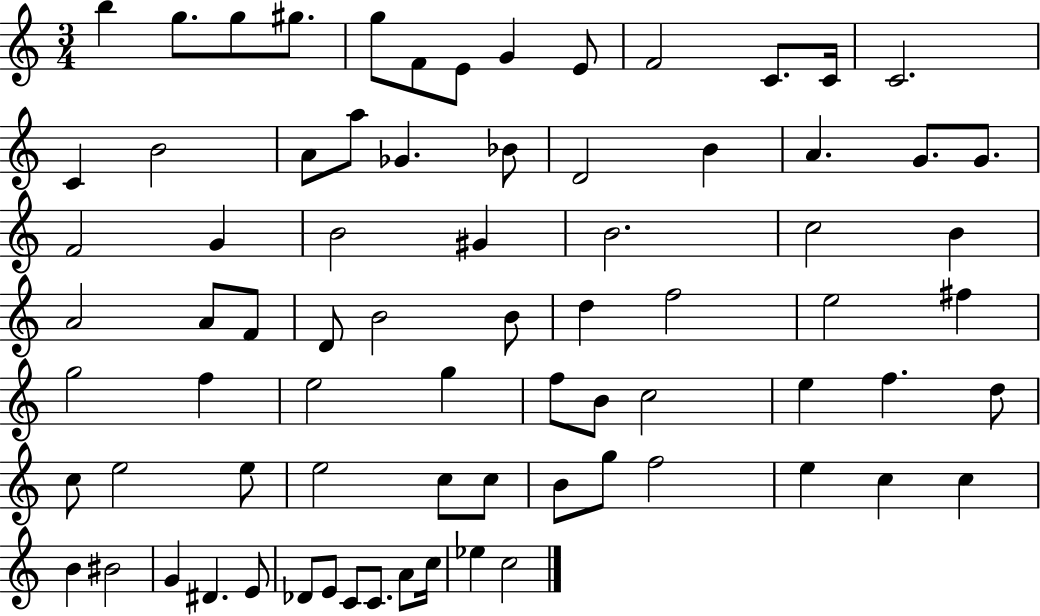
X:1
T:
M:3/4
L:1/8
K:C
b2 g3/2 g ^g3/2 | g F E G2 E | F4 C3/2 C/2 | C6 |
C2 B4 | A a _G3 _B | D4 B2 | A3 G3/2 G3/2 |
F4 G2 | B4 ^G2 | B6 | c4 B2 |
A4 A F | D B4 B | d2 f4 | e4 ^f2 |
g4 f2 | e4 g2 | f B c4 | e2 f3 d |
c e4 e | e4 c c | B g f4 | e2 c2 c2 |
B2 ^B4 | G2 ^D3 E | _D E C C3/2 A c/2 | _e2 c4 |]